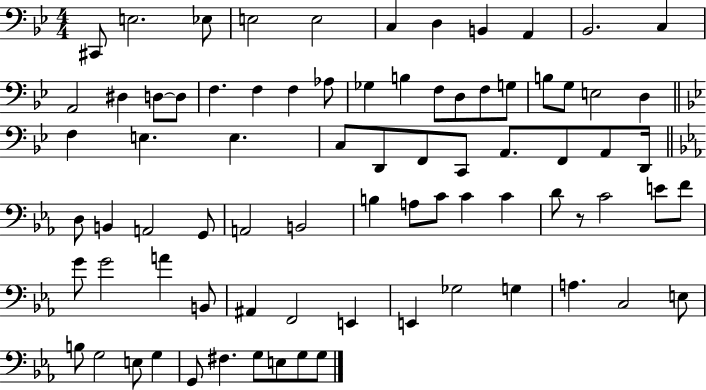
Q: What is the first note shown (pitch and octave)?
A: C#2